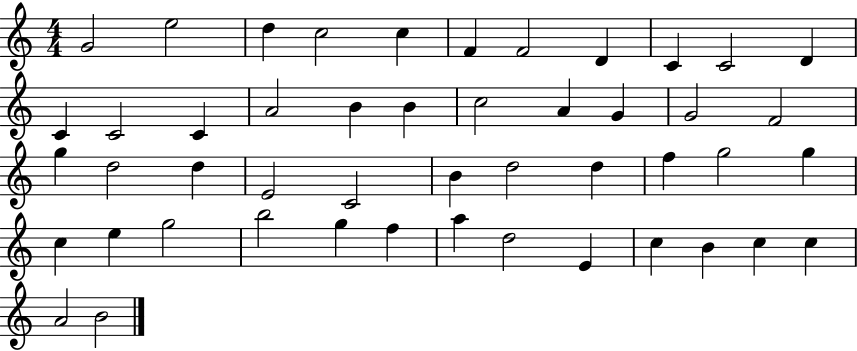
G4/h E5/h D5/q C5/h C5/q F4/q F4/h D4/q C4/q C4/h D4/q C4/q C4/h C4/q A4/h B4/q B4/q C5/h A4/q G4/q G4/h F4/h G5/q D5/h D5/q E4/h C4/h B4/q D5/h D5/q F5/q G5/h G5/q C5/q E5/q G5/h B5/h G5/q F5/q A5/q D5/h E4/q C5/q B4/q C5/q C5/q A4/h B4/h